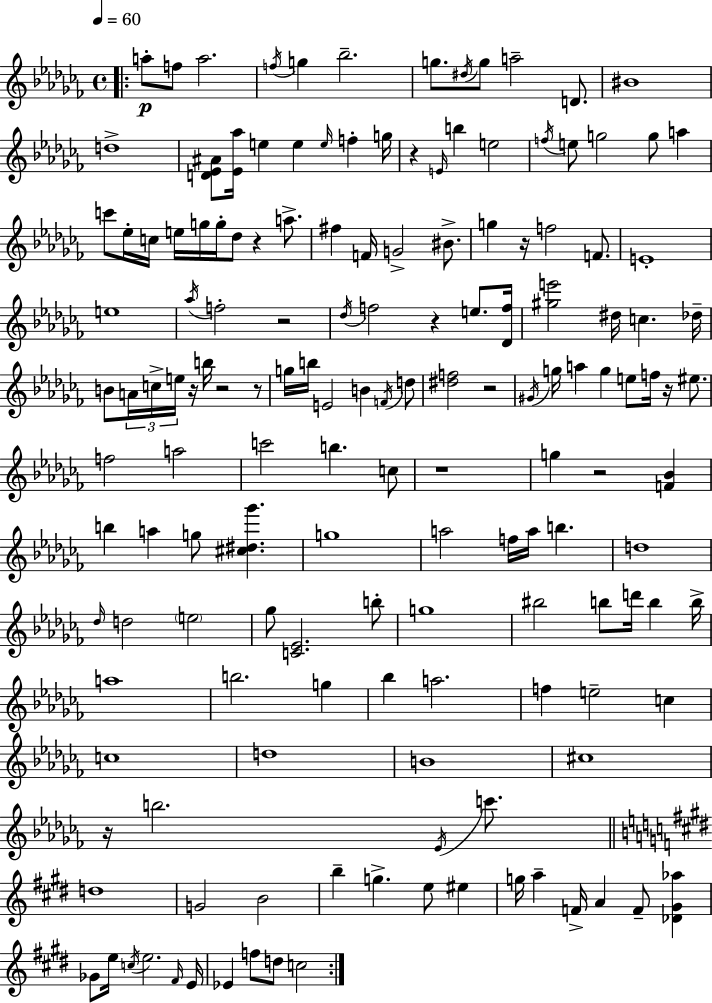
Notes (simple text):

A5/e F5/e A5/h. {F5/s} G5/q Bb5/h. G5/e. {D#5/s} G5/e A5/h D4/e. B#4/w D5/w [D4,Eb4,A#4]/e [Eb4,Ab5]/s E5/q E5/q {E5/s} F5/q G5/s R/q {E4/s} B5/q E5/h {F5/s} E5/e G5/h G5/e A5/q C6/e Eb5/s C5/s E5/s G5/s G5/s Db5/e R/q A5/e. F#5/q F4/s G4/h B#4/e. G5/q R/s F5/h F4/e. E4/w E5/w {Ab5/s} F5/h R/h {Db5/s} F5/h R/q E5/e. [Db4,F5]/s [G#5,E6]/h D#5/s C5/q. Db5/s B4/e 3(A4/s C5/s E5/s) R/s B5/s R/h R/e G5/s B5/s E4/h B4/q {F4/s} D5/e [D#5,F5]/h R/h {G#4/s} G5/s A5/q G5/q E5/e F5/s R/s E#5/e. F5/h A5/h C6/h B5/q. C5/e R/w G5/q R/h [F4,Bb4]/q B5/q A5/q G5/e [C#5,D#5,Gb6]/q. G5/w A5/h F5/s A5/s B5/q. D5/w {Db5/s} D5/h E5/h Gb5/e [C4,Eb4]/h. B5/e G5/w B#5/h B5/e D6/s B5/q B5/s A5/w B5/h. G5/q Bb5/q A5/h. F5/q E5/h C5/q C5/w D5/w B4/w C#5/w R/s B5/h. {Eb4/s} C6/e. D5/w G4/h B4/h B5/q G5/q. E5/e E#5/q G5/s A5/q F4/s A4/q F4/e [Db4,G#4,Ab5]/q Gb4/e E5/s {C5/s} E5/h. {F#4/s} E4/s Eb4/q F5/e D5/e C5/h